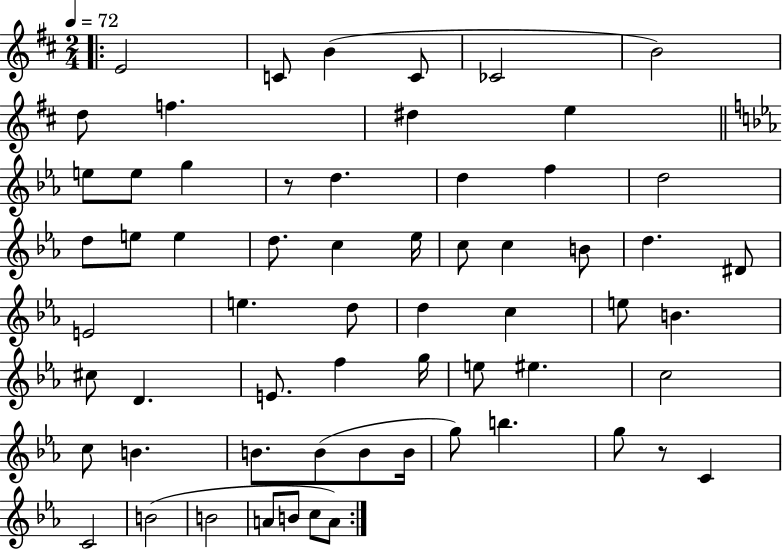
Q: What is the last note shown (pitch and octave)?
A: A4